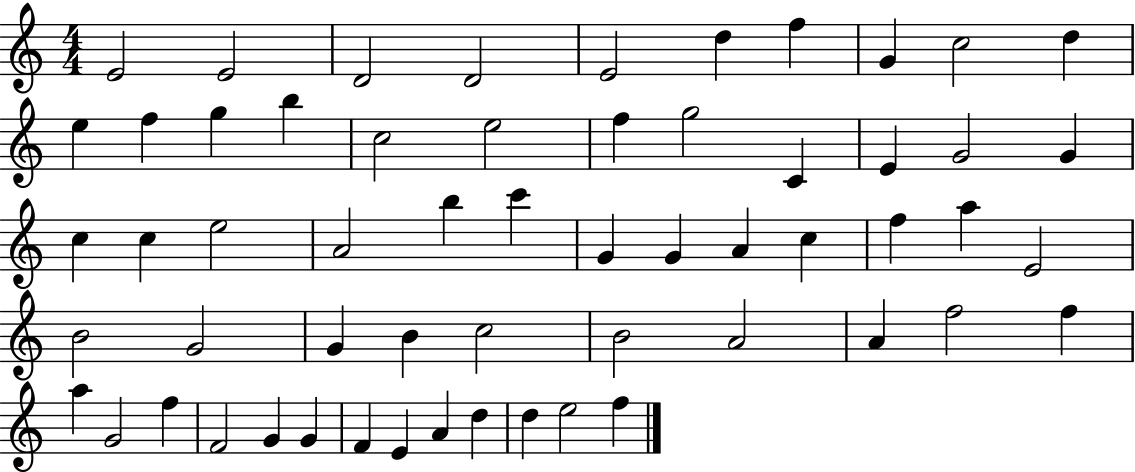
E4/h E4/h D4/h D4/h E4/h D5/q F5/q G4/q C5/h D5/q E5/q F5/q G5/q B5/q C5/h E5/h F5/q G5/h C4/q E4/q G4/h G4/q C5/q C5/q E5/h A4/h B5/q C6/q G4/q G4/q A4/q C5/q F5/q A5/q E4/h B4/h G4/h G4/q B4/q C5/h B4/h A4/h A4/q F5/h F5/q A5/q G4/h F5/q F4/h G4/q G4/q F4/q E4/q A4/q D5/q D5/q E5/h F5/q